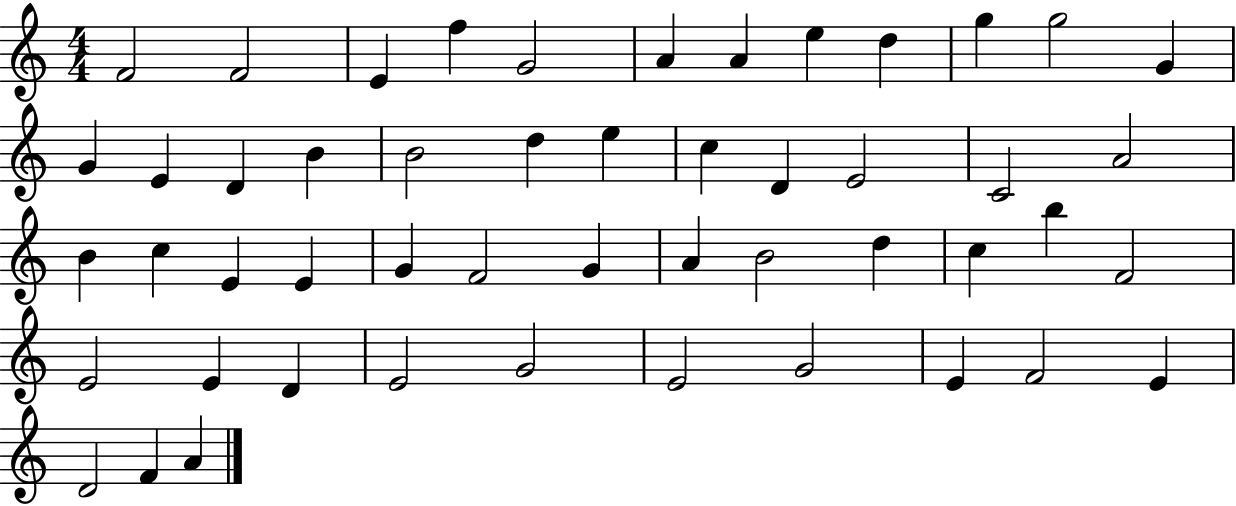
F4/h F4/h E4/q F5/q G4/h A4/q A4/q E5/q D5/q G5/q G5/h G4/q G4/q E4/q D4/q B4/q B4/h D5/q E5/q C5/q D4/q E4/h C4/h A4/h B4/q C5/q E4/q E4/q G4/q F4/h G4/q A4/q B4/h D5/q C5/q B5/q F4/h E4/h E4/q D4/q E4/h G4/h E4/h G4/h E4/q F4/h E4/q D4/h F4/q A4/q